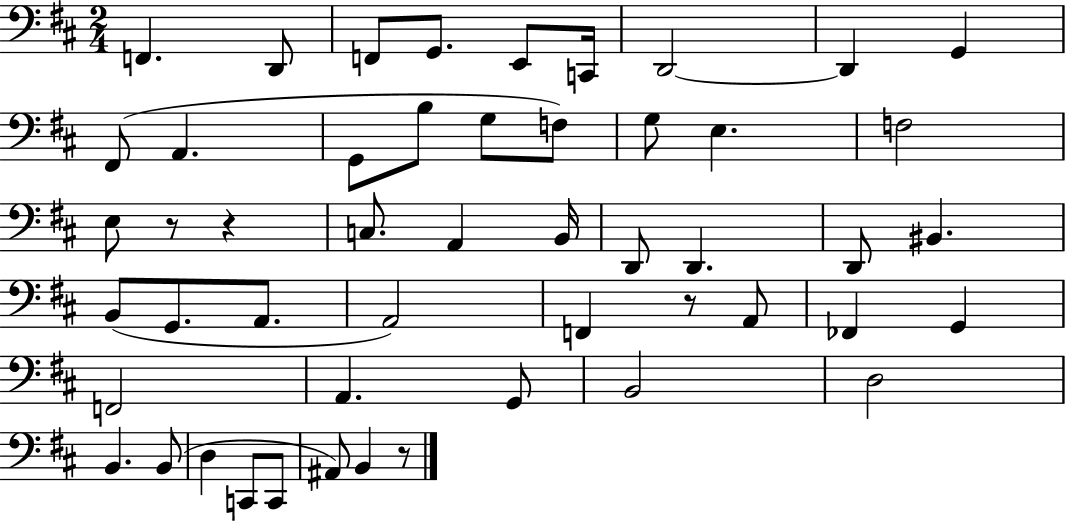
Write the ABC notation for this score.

X:1
T:
M:2/4
L:1/8
K:D clef=bass
=F,,3 D,, | =F,, G,,3/2 E,, =C,,/2 | D,,4- | D,,2 G,,2 |
(F,, A,,3 | G,, B, G, =F,) | G, E,3 | =F,4 |
E, z z2 | =C,3/2 A,,2 B,,/2 | D,, D,,3 | D,, ^B,,3 |
(B,, G,,3/2 A,,3/2 | A,,4) | =F,,2 z A,, | _F,,2 G,,2 |
=F,,4 | A,,3 G,, | B,,4 | D,4 |
B,,3 (B,, | D,2 =C,, =C,, | ^A,,) B,,2 z |]